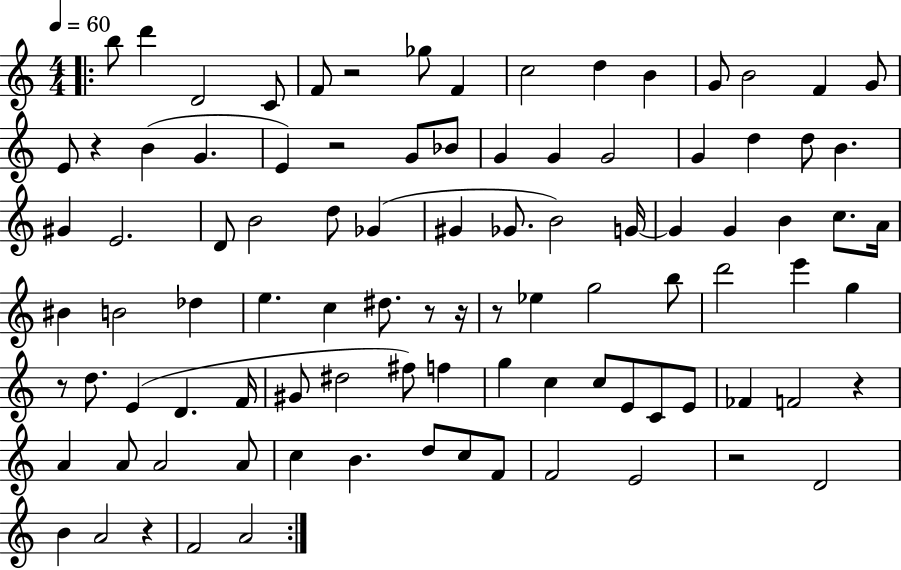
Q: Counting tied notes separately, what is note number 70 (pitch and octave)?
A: F4